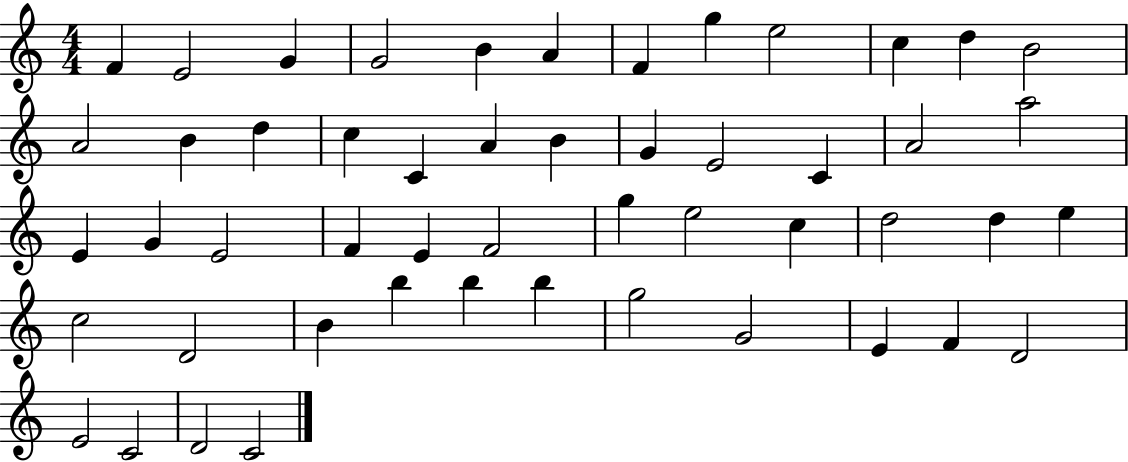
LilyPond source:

{
  \clef treble
  \numericTimeSignature
  \time 4/4
  \key c \major
  f'4 e'2 g'4 | g'2 b'4 a'4 | f'4 g''4 e''2 | c''4 d''4 b'2 | \break a'2 b'4 d''4 | c''4 c'4 a'4 b'4 | g'4 e'2 c'4 | a'2 a''2 | \break e'4 g'4 e'2 | f'4 e'4 f'2 | g''4 e''2 c''4 | d''2 d''4 e''4 | \break c''2 d'2 | b'4 b''4 b''4 b''4 | g''2 g'2 | e'4 f'4 d'2 | \break e'2 c'2 | d'2 c'2 | \bar "|."
}